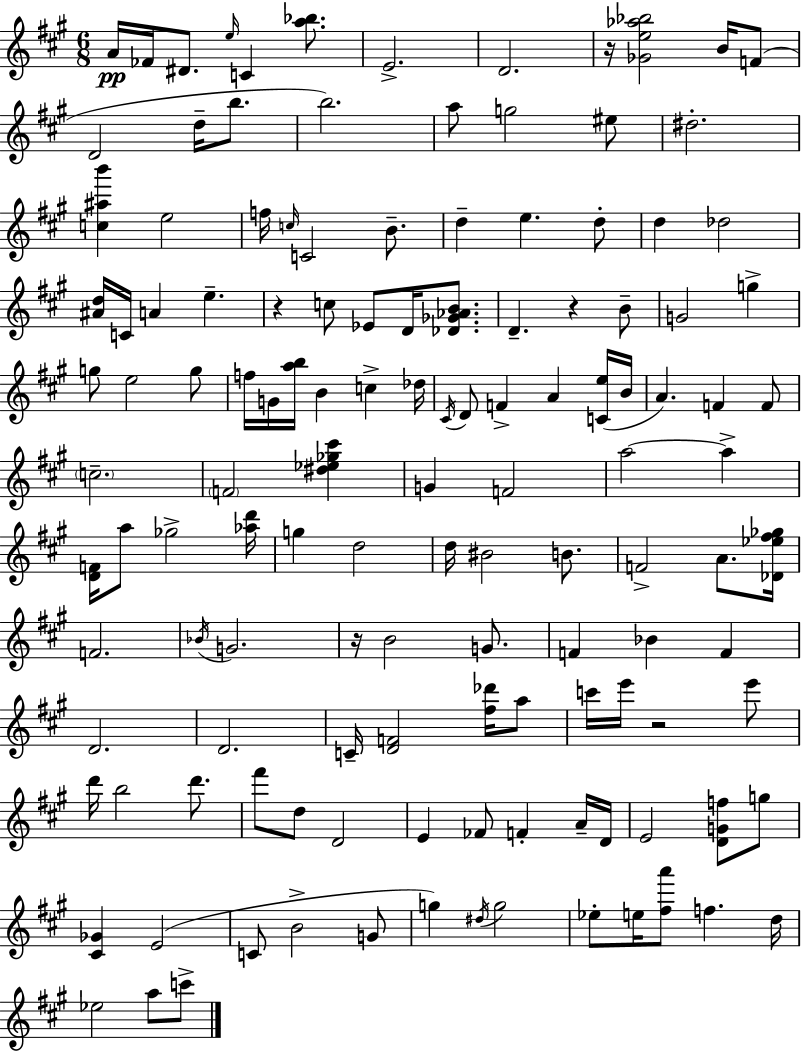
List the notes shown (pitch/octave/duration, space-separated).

A4/s Fb4/s D#4/e. {E5/s} C4/q [A5,Bb5]/e. E4/h. D4/h. R/s [Gb4,E5,Ab5,Bb5]/h B4/s F4/e D4/h D5/s B5/e. B5/h. A5/e G5/h E#5/e D#5/h. [C5,A#5,B6]/q E5/h F5/s {C5/s} C4/h B4/e. D5/q E5/q. D5/e D5/q Db5/h [A#4,D5]/s C4/s A4/q E5/q. R/q C5/e Eb4/e D4/s [Db4,Gb4,Ab4,B4]/e. D4/q. R/q B4/e G4/h G5/q G5/e E5/h G5/e F5/s G4/s [A5,B5]/s B4/q C5/q Db5/s {C#4/s} D4/e F4/q A4/q [C4,E5]/s B4/s A4/q. F4/q F4/e C5/h. F4/h [D#5,Eb5,Gb5,C#6]/q G4/q F4/h A5/h A5/q [D4,F4]/s A5/e Gb5/h [Ab5,D6]/s G5/q D5/h D5/s B#4/h B4/e. F4/h A4/e. [Db4,Eb5,F#5,Gb5]/s F4/h. {Bb4/s} G4/h. R/s B4/h G4/e. F4/q Bb4/q F4/q D4/h. D4/h. C4/s [D4,F4]/h [F#5,Db6]/s A5/e C6/s E6/s R/h E6/e D6/s B5/h D6/e. F#6/e D5/e D4/h E4/q Fb4/e F4/q A4/s D4/s E4/h [D4,G4,F5]/e G5/e [C#4,Gb4]/q E4/h C4/e B4/h G4/e G5/q {D#5/s} G5/h Eb5/e E5/s [F#5,A6]/e F5/q. D5/s Eb5/h A5/e C6/e